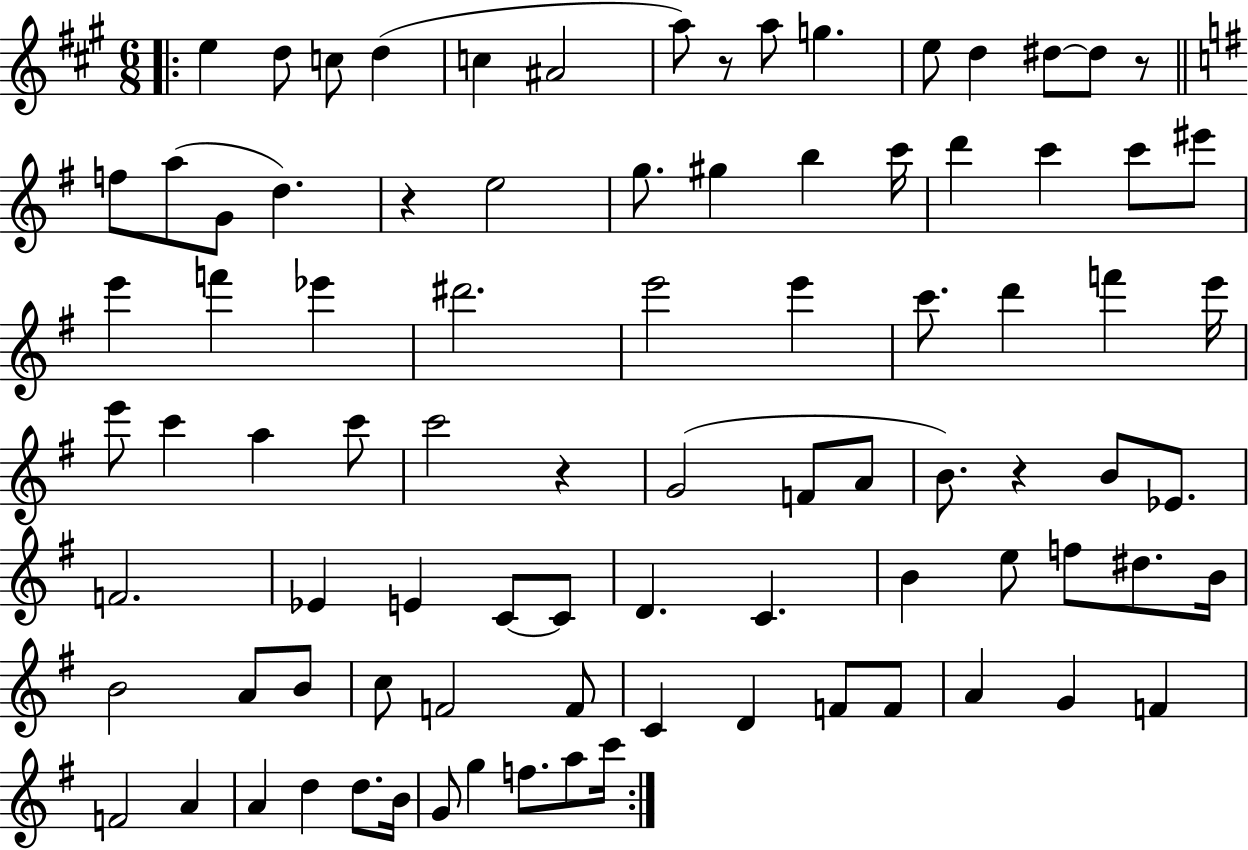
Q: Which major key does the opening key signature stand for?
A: A major